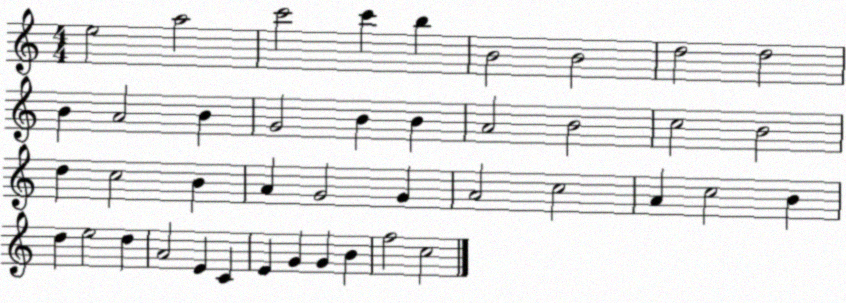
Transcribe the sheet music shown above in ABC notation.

X:1
T:
M:4/4
L:1/8
K:C
e4 a4 | c'4 c'2 b2 | B4 B4 | d4 d4 |
B2 A4 B2 | G4 B2 B2 | A4 B4 | c4 B4 |
d2 c4 B2 | A2 G4 G2 | A4 c4 | A2 c4 B2 |
d2 e4 d2 | A4 E2 C2 | E2 G2 G2 B2 | f4 c4 |]